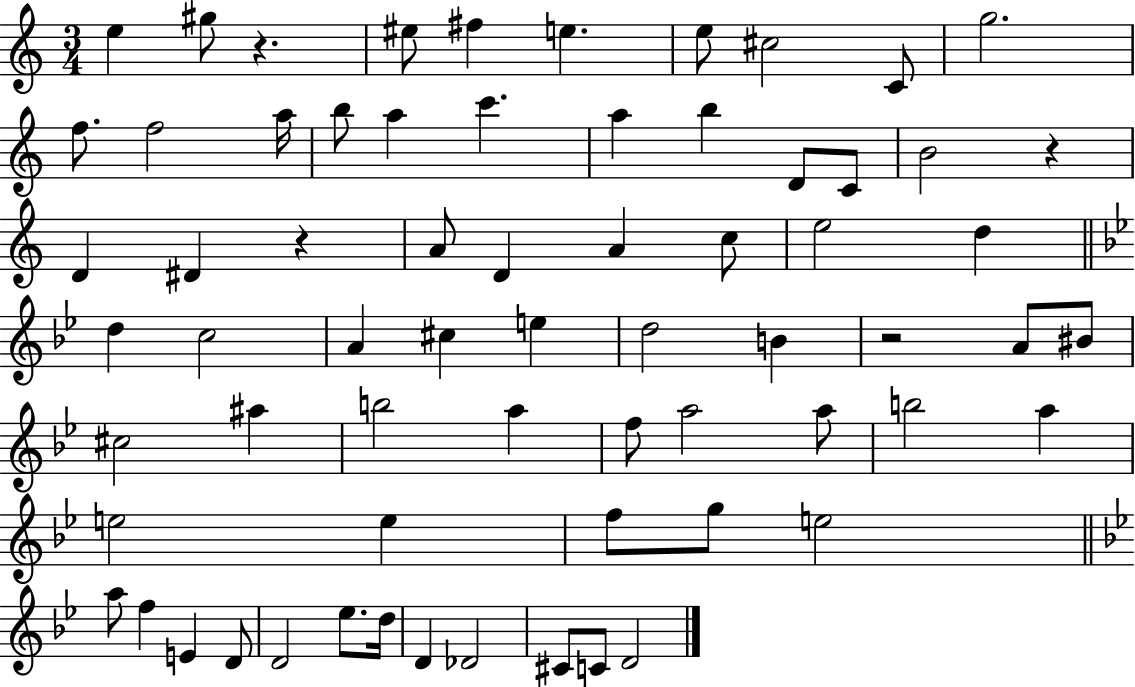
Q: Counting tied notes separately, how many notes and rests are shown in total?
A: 67